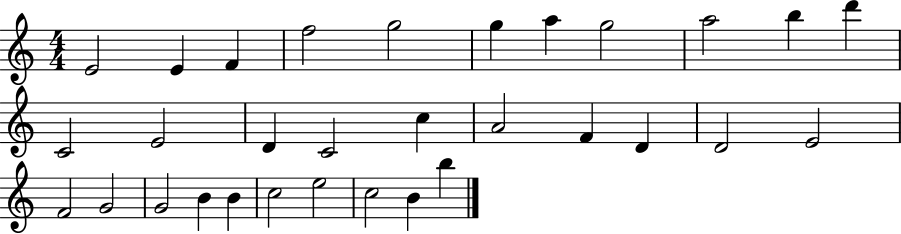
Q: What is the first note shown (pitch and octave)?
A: E4